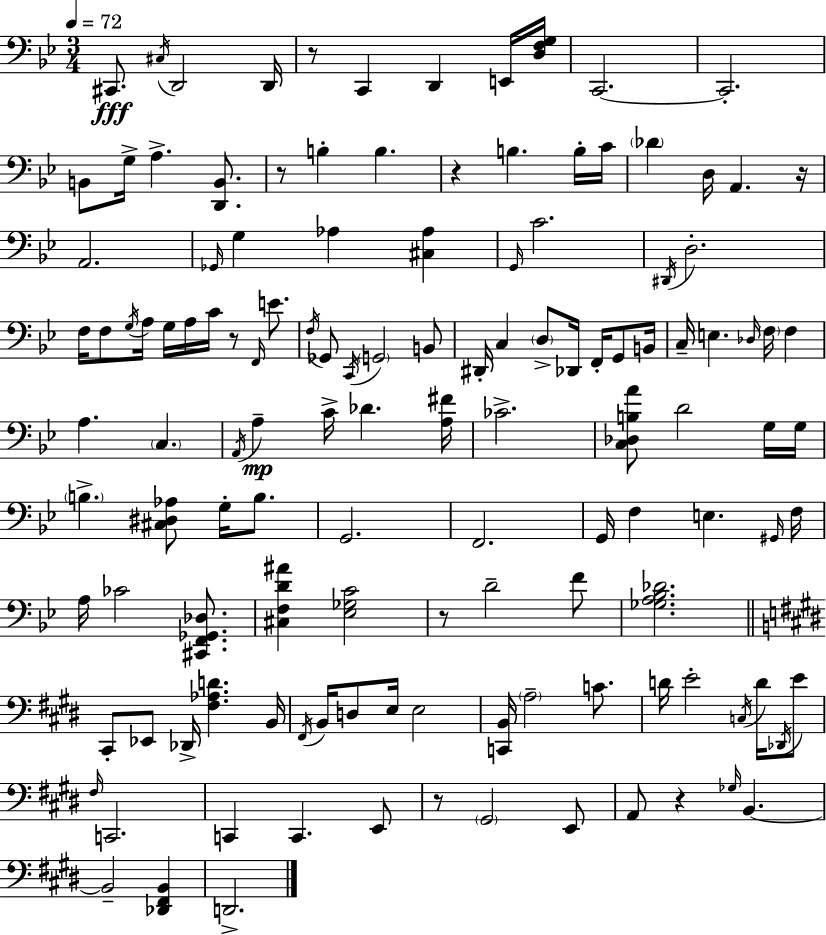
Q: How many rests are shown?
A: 8